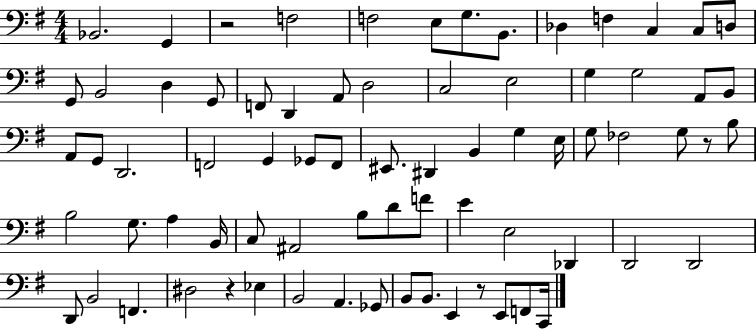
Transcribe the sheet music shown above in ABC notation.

X:1
T:
M:4/4
L:1/8
K:G clef=bass
_B,,6 G,,2 | z4 =F,4 | =F,4 E, G,3/2 B,,3/2 | _D,2 =F,2 C,2 C, =D, |
G,, B,,4 D,2 G,, | =F,, D,,2 A,, D,4 | C,4 E,4 | G,2 G,4 A,, B,, |
A,, G,, D,,6 | =F,,4 G,,2 _G,, =F,, | ^E,,3/2 ^D,,2 B,,2 G,2 =E,/2 | G, _F,4 G, z B, |
B,4 G,3/2 A,2 B,,/2 | C, ^A,,4 B, D =F | E2 E,4 _D,,2 | D,,4 D,,4 |
D,, B,,4 =F,,3 | ^D,4 z2 _E,2 | B,,4 A,,3 _G,, | B,, B,,3/2 E,,2 z E,, =F,, C,,/2 |]